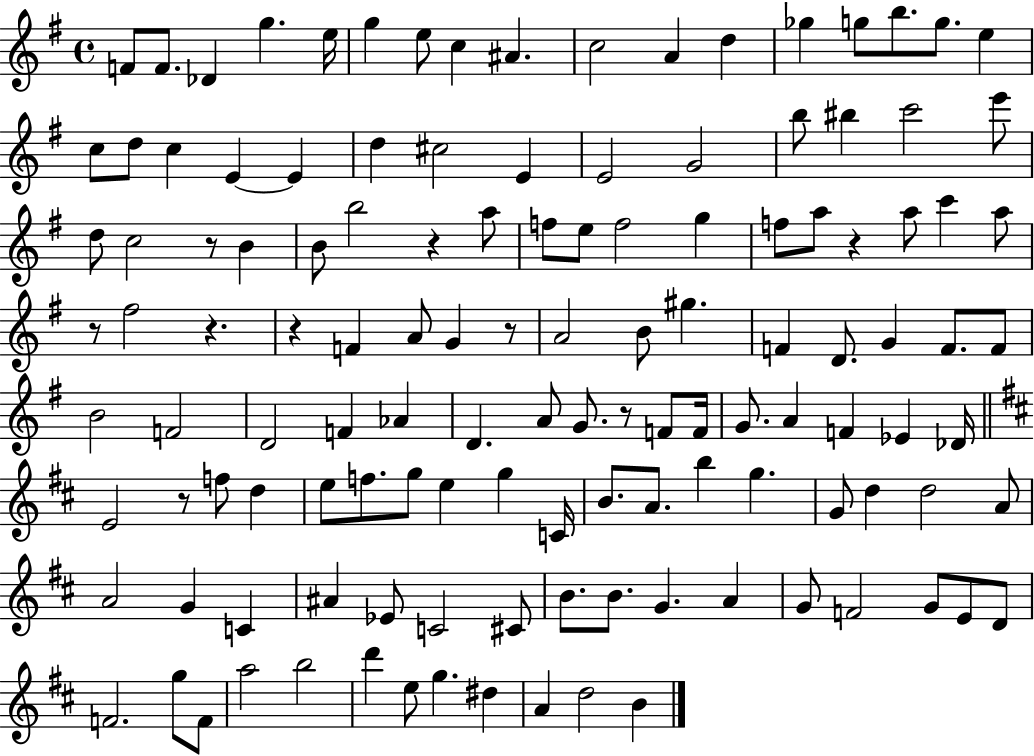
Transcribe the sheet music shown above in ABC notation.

X:1
T:
M:C
L:1/8
K:G
=F =F3/2 _D2 g3 e/2 | g2 e c2 ^A3 | c4 A2 d2 | _g2 =g b3/2 =g3/2 e2 |
c d c2 E2- E2 | d2 ^c4 E2 | E4 G4 | b ^b2 c'4 e' |
d c4 z B2 | B b4 z2 a | =f e =f4 g2 | =f a z2 a c'2 a |
z f4 z3 | z2 =F2 A G2 z | A4 B ^g3 | =F2 D3/2 G2 =F3/2 =F |
B4 =F4 | D4 =F2 _A2 | D3 A G3/2 z =F =F/2 | G3/2 A2 =F2 _E2 _D/2 ||
K:Bm
E4 z =f d2 | e =f3/2 g e2 g2 =C/2 | B3/2 A3/2 b2 g3 | G d2 d4 A |
A4 G2 =C2 | ^A2 _E =C4 ^C | B3/2 B3/2 G3 A2 | G =F4 G E D |
=F6 g =F | a4 b4 | d'2 e g3 ^d2 | A2 d4 B2 |]